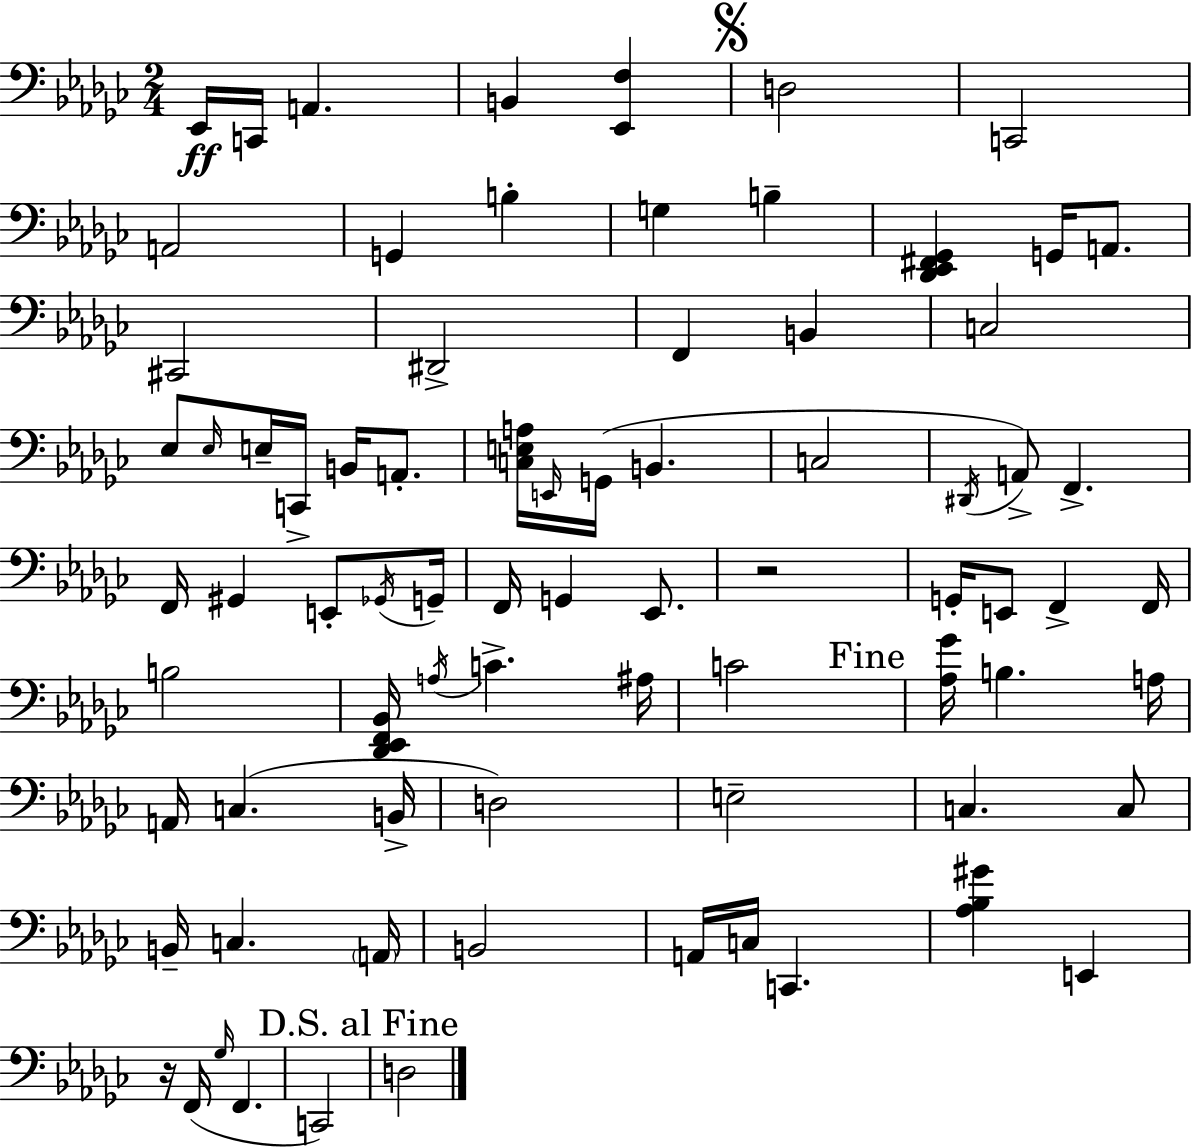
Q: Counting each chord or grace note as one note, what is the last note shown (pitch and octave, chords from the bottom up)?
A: D3